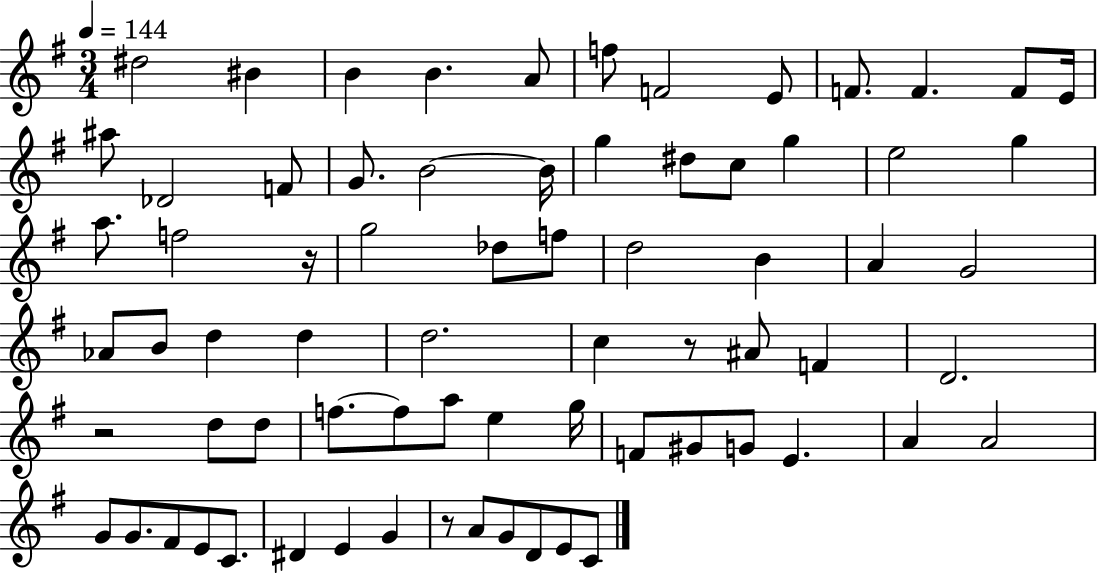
D#5/h B#4/q B4/q B4/q. A4/e F5/e F4/h E4/e F4/e. F4/q. F4/e E4/s A#5/e Db4/h F4/e G4/e. B4/h B4/s G5/q D#5/e C5/e G5/q E5/h G5/q A5/e. F5/h R/s G5/h Db5/e F5/e D5/h B4/q A4/q G4/h Ab4/e B4/e D5/q D5/q D5/h. C5/q R/e A#4/e F4/q D4/h. R/h D5/e D5/e F5/e. F5/e A5/e E5/q G5/s F4/e G#4/e G4/e E4/q. A4/q A4/h G4/e G4/e. F#4/e E4/e C4/e. D#4/q E4/q G4/q R/e A4/e G4/e D4/e E4/e C4/e